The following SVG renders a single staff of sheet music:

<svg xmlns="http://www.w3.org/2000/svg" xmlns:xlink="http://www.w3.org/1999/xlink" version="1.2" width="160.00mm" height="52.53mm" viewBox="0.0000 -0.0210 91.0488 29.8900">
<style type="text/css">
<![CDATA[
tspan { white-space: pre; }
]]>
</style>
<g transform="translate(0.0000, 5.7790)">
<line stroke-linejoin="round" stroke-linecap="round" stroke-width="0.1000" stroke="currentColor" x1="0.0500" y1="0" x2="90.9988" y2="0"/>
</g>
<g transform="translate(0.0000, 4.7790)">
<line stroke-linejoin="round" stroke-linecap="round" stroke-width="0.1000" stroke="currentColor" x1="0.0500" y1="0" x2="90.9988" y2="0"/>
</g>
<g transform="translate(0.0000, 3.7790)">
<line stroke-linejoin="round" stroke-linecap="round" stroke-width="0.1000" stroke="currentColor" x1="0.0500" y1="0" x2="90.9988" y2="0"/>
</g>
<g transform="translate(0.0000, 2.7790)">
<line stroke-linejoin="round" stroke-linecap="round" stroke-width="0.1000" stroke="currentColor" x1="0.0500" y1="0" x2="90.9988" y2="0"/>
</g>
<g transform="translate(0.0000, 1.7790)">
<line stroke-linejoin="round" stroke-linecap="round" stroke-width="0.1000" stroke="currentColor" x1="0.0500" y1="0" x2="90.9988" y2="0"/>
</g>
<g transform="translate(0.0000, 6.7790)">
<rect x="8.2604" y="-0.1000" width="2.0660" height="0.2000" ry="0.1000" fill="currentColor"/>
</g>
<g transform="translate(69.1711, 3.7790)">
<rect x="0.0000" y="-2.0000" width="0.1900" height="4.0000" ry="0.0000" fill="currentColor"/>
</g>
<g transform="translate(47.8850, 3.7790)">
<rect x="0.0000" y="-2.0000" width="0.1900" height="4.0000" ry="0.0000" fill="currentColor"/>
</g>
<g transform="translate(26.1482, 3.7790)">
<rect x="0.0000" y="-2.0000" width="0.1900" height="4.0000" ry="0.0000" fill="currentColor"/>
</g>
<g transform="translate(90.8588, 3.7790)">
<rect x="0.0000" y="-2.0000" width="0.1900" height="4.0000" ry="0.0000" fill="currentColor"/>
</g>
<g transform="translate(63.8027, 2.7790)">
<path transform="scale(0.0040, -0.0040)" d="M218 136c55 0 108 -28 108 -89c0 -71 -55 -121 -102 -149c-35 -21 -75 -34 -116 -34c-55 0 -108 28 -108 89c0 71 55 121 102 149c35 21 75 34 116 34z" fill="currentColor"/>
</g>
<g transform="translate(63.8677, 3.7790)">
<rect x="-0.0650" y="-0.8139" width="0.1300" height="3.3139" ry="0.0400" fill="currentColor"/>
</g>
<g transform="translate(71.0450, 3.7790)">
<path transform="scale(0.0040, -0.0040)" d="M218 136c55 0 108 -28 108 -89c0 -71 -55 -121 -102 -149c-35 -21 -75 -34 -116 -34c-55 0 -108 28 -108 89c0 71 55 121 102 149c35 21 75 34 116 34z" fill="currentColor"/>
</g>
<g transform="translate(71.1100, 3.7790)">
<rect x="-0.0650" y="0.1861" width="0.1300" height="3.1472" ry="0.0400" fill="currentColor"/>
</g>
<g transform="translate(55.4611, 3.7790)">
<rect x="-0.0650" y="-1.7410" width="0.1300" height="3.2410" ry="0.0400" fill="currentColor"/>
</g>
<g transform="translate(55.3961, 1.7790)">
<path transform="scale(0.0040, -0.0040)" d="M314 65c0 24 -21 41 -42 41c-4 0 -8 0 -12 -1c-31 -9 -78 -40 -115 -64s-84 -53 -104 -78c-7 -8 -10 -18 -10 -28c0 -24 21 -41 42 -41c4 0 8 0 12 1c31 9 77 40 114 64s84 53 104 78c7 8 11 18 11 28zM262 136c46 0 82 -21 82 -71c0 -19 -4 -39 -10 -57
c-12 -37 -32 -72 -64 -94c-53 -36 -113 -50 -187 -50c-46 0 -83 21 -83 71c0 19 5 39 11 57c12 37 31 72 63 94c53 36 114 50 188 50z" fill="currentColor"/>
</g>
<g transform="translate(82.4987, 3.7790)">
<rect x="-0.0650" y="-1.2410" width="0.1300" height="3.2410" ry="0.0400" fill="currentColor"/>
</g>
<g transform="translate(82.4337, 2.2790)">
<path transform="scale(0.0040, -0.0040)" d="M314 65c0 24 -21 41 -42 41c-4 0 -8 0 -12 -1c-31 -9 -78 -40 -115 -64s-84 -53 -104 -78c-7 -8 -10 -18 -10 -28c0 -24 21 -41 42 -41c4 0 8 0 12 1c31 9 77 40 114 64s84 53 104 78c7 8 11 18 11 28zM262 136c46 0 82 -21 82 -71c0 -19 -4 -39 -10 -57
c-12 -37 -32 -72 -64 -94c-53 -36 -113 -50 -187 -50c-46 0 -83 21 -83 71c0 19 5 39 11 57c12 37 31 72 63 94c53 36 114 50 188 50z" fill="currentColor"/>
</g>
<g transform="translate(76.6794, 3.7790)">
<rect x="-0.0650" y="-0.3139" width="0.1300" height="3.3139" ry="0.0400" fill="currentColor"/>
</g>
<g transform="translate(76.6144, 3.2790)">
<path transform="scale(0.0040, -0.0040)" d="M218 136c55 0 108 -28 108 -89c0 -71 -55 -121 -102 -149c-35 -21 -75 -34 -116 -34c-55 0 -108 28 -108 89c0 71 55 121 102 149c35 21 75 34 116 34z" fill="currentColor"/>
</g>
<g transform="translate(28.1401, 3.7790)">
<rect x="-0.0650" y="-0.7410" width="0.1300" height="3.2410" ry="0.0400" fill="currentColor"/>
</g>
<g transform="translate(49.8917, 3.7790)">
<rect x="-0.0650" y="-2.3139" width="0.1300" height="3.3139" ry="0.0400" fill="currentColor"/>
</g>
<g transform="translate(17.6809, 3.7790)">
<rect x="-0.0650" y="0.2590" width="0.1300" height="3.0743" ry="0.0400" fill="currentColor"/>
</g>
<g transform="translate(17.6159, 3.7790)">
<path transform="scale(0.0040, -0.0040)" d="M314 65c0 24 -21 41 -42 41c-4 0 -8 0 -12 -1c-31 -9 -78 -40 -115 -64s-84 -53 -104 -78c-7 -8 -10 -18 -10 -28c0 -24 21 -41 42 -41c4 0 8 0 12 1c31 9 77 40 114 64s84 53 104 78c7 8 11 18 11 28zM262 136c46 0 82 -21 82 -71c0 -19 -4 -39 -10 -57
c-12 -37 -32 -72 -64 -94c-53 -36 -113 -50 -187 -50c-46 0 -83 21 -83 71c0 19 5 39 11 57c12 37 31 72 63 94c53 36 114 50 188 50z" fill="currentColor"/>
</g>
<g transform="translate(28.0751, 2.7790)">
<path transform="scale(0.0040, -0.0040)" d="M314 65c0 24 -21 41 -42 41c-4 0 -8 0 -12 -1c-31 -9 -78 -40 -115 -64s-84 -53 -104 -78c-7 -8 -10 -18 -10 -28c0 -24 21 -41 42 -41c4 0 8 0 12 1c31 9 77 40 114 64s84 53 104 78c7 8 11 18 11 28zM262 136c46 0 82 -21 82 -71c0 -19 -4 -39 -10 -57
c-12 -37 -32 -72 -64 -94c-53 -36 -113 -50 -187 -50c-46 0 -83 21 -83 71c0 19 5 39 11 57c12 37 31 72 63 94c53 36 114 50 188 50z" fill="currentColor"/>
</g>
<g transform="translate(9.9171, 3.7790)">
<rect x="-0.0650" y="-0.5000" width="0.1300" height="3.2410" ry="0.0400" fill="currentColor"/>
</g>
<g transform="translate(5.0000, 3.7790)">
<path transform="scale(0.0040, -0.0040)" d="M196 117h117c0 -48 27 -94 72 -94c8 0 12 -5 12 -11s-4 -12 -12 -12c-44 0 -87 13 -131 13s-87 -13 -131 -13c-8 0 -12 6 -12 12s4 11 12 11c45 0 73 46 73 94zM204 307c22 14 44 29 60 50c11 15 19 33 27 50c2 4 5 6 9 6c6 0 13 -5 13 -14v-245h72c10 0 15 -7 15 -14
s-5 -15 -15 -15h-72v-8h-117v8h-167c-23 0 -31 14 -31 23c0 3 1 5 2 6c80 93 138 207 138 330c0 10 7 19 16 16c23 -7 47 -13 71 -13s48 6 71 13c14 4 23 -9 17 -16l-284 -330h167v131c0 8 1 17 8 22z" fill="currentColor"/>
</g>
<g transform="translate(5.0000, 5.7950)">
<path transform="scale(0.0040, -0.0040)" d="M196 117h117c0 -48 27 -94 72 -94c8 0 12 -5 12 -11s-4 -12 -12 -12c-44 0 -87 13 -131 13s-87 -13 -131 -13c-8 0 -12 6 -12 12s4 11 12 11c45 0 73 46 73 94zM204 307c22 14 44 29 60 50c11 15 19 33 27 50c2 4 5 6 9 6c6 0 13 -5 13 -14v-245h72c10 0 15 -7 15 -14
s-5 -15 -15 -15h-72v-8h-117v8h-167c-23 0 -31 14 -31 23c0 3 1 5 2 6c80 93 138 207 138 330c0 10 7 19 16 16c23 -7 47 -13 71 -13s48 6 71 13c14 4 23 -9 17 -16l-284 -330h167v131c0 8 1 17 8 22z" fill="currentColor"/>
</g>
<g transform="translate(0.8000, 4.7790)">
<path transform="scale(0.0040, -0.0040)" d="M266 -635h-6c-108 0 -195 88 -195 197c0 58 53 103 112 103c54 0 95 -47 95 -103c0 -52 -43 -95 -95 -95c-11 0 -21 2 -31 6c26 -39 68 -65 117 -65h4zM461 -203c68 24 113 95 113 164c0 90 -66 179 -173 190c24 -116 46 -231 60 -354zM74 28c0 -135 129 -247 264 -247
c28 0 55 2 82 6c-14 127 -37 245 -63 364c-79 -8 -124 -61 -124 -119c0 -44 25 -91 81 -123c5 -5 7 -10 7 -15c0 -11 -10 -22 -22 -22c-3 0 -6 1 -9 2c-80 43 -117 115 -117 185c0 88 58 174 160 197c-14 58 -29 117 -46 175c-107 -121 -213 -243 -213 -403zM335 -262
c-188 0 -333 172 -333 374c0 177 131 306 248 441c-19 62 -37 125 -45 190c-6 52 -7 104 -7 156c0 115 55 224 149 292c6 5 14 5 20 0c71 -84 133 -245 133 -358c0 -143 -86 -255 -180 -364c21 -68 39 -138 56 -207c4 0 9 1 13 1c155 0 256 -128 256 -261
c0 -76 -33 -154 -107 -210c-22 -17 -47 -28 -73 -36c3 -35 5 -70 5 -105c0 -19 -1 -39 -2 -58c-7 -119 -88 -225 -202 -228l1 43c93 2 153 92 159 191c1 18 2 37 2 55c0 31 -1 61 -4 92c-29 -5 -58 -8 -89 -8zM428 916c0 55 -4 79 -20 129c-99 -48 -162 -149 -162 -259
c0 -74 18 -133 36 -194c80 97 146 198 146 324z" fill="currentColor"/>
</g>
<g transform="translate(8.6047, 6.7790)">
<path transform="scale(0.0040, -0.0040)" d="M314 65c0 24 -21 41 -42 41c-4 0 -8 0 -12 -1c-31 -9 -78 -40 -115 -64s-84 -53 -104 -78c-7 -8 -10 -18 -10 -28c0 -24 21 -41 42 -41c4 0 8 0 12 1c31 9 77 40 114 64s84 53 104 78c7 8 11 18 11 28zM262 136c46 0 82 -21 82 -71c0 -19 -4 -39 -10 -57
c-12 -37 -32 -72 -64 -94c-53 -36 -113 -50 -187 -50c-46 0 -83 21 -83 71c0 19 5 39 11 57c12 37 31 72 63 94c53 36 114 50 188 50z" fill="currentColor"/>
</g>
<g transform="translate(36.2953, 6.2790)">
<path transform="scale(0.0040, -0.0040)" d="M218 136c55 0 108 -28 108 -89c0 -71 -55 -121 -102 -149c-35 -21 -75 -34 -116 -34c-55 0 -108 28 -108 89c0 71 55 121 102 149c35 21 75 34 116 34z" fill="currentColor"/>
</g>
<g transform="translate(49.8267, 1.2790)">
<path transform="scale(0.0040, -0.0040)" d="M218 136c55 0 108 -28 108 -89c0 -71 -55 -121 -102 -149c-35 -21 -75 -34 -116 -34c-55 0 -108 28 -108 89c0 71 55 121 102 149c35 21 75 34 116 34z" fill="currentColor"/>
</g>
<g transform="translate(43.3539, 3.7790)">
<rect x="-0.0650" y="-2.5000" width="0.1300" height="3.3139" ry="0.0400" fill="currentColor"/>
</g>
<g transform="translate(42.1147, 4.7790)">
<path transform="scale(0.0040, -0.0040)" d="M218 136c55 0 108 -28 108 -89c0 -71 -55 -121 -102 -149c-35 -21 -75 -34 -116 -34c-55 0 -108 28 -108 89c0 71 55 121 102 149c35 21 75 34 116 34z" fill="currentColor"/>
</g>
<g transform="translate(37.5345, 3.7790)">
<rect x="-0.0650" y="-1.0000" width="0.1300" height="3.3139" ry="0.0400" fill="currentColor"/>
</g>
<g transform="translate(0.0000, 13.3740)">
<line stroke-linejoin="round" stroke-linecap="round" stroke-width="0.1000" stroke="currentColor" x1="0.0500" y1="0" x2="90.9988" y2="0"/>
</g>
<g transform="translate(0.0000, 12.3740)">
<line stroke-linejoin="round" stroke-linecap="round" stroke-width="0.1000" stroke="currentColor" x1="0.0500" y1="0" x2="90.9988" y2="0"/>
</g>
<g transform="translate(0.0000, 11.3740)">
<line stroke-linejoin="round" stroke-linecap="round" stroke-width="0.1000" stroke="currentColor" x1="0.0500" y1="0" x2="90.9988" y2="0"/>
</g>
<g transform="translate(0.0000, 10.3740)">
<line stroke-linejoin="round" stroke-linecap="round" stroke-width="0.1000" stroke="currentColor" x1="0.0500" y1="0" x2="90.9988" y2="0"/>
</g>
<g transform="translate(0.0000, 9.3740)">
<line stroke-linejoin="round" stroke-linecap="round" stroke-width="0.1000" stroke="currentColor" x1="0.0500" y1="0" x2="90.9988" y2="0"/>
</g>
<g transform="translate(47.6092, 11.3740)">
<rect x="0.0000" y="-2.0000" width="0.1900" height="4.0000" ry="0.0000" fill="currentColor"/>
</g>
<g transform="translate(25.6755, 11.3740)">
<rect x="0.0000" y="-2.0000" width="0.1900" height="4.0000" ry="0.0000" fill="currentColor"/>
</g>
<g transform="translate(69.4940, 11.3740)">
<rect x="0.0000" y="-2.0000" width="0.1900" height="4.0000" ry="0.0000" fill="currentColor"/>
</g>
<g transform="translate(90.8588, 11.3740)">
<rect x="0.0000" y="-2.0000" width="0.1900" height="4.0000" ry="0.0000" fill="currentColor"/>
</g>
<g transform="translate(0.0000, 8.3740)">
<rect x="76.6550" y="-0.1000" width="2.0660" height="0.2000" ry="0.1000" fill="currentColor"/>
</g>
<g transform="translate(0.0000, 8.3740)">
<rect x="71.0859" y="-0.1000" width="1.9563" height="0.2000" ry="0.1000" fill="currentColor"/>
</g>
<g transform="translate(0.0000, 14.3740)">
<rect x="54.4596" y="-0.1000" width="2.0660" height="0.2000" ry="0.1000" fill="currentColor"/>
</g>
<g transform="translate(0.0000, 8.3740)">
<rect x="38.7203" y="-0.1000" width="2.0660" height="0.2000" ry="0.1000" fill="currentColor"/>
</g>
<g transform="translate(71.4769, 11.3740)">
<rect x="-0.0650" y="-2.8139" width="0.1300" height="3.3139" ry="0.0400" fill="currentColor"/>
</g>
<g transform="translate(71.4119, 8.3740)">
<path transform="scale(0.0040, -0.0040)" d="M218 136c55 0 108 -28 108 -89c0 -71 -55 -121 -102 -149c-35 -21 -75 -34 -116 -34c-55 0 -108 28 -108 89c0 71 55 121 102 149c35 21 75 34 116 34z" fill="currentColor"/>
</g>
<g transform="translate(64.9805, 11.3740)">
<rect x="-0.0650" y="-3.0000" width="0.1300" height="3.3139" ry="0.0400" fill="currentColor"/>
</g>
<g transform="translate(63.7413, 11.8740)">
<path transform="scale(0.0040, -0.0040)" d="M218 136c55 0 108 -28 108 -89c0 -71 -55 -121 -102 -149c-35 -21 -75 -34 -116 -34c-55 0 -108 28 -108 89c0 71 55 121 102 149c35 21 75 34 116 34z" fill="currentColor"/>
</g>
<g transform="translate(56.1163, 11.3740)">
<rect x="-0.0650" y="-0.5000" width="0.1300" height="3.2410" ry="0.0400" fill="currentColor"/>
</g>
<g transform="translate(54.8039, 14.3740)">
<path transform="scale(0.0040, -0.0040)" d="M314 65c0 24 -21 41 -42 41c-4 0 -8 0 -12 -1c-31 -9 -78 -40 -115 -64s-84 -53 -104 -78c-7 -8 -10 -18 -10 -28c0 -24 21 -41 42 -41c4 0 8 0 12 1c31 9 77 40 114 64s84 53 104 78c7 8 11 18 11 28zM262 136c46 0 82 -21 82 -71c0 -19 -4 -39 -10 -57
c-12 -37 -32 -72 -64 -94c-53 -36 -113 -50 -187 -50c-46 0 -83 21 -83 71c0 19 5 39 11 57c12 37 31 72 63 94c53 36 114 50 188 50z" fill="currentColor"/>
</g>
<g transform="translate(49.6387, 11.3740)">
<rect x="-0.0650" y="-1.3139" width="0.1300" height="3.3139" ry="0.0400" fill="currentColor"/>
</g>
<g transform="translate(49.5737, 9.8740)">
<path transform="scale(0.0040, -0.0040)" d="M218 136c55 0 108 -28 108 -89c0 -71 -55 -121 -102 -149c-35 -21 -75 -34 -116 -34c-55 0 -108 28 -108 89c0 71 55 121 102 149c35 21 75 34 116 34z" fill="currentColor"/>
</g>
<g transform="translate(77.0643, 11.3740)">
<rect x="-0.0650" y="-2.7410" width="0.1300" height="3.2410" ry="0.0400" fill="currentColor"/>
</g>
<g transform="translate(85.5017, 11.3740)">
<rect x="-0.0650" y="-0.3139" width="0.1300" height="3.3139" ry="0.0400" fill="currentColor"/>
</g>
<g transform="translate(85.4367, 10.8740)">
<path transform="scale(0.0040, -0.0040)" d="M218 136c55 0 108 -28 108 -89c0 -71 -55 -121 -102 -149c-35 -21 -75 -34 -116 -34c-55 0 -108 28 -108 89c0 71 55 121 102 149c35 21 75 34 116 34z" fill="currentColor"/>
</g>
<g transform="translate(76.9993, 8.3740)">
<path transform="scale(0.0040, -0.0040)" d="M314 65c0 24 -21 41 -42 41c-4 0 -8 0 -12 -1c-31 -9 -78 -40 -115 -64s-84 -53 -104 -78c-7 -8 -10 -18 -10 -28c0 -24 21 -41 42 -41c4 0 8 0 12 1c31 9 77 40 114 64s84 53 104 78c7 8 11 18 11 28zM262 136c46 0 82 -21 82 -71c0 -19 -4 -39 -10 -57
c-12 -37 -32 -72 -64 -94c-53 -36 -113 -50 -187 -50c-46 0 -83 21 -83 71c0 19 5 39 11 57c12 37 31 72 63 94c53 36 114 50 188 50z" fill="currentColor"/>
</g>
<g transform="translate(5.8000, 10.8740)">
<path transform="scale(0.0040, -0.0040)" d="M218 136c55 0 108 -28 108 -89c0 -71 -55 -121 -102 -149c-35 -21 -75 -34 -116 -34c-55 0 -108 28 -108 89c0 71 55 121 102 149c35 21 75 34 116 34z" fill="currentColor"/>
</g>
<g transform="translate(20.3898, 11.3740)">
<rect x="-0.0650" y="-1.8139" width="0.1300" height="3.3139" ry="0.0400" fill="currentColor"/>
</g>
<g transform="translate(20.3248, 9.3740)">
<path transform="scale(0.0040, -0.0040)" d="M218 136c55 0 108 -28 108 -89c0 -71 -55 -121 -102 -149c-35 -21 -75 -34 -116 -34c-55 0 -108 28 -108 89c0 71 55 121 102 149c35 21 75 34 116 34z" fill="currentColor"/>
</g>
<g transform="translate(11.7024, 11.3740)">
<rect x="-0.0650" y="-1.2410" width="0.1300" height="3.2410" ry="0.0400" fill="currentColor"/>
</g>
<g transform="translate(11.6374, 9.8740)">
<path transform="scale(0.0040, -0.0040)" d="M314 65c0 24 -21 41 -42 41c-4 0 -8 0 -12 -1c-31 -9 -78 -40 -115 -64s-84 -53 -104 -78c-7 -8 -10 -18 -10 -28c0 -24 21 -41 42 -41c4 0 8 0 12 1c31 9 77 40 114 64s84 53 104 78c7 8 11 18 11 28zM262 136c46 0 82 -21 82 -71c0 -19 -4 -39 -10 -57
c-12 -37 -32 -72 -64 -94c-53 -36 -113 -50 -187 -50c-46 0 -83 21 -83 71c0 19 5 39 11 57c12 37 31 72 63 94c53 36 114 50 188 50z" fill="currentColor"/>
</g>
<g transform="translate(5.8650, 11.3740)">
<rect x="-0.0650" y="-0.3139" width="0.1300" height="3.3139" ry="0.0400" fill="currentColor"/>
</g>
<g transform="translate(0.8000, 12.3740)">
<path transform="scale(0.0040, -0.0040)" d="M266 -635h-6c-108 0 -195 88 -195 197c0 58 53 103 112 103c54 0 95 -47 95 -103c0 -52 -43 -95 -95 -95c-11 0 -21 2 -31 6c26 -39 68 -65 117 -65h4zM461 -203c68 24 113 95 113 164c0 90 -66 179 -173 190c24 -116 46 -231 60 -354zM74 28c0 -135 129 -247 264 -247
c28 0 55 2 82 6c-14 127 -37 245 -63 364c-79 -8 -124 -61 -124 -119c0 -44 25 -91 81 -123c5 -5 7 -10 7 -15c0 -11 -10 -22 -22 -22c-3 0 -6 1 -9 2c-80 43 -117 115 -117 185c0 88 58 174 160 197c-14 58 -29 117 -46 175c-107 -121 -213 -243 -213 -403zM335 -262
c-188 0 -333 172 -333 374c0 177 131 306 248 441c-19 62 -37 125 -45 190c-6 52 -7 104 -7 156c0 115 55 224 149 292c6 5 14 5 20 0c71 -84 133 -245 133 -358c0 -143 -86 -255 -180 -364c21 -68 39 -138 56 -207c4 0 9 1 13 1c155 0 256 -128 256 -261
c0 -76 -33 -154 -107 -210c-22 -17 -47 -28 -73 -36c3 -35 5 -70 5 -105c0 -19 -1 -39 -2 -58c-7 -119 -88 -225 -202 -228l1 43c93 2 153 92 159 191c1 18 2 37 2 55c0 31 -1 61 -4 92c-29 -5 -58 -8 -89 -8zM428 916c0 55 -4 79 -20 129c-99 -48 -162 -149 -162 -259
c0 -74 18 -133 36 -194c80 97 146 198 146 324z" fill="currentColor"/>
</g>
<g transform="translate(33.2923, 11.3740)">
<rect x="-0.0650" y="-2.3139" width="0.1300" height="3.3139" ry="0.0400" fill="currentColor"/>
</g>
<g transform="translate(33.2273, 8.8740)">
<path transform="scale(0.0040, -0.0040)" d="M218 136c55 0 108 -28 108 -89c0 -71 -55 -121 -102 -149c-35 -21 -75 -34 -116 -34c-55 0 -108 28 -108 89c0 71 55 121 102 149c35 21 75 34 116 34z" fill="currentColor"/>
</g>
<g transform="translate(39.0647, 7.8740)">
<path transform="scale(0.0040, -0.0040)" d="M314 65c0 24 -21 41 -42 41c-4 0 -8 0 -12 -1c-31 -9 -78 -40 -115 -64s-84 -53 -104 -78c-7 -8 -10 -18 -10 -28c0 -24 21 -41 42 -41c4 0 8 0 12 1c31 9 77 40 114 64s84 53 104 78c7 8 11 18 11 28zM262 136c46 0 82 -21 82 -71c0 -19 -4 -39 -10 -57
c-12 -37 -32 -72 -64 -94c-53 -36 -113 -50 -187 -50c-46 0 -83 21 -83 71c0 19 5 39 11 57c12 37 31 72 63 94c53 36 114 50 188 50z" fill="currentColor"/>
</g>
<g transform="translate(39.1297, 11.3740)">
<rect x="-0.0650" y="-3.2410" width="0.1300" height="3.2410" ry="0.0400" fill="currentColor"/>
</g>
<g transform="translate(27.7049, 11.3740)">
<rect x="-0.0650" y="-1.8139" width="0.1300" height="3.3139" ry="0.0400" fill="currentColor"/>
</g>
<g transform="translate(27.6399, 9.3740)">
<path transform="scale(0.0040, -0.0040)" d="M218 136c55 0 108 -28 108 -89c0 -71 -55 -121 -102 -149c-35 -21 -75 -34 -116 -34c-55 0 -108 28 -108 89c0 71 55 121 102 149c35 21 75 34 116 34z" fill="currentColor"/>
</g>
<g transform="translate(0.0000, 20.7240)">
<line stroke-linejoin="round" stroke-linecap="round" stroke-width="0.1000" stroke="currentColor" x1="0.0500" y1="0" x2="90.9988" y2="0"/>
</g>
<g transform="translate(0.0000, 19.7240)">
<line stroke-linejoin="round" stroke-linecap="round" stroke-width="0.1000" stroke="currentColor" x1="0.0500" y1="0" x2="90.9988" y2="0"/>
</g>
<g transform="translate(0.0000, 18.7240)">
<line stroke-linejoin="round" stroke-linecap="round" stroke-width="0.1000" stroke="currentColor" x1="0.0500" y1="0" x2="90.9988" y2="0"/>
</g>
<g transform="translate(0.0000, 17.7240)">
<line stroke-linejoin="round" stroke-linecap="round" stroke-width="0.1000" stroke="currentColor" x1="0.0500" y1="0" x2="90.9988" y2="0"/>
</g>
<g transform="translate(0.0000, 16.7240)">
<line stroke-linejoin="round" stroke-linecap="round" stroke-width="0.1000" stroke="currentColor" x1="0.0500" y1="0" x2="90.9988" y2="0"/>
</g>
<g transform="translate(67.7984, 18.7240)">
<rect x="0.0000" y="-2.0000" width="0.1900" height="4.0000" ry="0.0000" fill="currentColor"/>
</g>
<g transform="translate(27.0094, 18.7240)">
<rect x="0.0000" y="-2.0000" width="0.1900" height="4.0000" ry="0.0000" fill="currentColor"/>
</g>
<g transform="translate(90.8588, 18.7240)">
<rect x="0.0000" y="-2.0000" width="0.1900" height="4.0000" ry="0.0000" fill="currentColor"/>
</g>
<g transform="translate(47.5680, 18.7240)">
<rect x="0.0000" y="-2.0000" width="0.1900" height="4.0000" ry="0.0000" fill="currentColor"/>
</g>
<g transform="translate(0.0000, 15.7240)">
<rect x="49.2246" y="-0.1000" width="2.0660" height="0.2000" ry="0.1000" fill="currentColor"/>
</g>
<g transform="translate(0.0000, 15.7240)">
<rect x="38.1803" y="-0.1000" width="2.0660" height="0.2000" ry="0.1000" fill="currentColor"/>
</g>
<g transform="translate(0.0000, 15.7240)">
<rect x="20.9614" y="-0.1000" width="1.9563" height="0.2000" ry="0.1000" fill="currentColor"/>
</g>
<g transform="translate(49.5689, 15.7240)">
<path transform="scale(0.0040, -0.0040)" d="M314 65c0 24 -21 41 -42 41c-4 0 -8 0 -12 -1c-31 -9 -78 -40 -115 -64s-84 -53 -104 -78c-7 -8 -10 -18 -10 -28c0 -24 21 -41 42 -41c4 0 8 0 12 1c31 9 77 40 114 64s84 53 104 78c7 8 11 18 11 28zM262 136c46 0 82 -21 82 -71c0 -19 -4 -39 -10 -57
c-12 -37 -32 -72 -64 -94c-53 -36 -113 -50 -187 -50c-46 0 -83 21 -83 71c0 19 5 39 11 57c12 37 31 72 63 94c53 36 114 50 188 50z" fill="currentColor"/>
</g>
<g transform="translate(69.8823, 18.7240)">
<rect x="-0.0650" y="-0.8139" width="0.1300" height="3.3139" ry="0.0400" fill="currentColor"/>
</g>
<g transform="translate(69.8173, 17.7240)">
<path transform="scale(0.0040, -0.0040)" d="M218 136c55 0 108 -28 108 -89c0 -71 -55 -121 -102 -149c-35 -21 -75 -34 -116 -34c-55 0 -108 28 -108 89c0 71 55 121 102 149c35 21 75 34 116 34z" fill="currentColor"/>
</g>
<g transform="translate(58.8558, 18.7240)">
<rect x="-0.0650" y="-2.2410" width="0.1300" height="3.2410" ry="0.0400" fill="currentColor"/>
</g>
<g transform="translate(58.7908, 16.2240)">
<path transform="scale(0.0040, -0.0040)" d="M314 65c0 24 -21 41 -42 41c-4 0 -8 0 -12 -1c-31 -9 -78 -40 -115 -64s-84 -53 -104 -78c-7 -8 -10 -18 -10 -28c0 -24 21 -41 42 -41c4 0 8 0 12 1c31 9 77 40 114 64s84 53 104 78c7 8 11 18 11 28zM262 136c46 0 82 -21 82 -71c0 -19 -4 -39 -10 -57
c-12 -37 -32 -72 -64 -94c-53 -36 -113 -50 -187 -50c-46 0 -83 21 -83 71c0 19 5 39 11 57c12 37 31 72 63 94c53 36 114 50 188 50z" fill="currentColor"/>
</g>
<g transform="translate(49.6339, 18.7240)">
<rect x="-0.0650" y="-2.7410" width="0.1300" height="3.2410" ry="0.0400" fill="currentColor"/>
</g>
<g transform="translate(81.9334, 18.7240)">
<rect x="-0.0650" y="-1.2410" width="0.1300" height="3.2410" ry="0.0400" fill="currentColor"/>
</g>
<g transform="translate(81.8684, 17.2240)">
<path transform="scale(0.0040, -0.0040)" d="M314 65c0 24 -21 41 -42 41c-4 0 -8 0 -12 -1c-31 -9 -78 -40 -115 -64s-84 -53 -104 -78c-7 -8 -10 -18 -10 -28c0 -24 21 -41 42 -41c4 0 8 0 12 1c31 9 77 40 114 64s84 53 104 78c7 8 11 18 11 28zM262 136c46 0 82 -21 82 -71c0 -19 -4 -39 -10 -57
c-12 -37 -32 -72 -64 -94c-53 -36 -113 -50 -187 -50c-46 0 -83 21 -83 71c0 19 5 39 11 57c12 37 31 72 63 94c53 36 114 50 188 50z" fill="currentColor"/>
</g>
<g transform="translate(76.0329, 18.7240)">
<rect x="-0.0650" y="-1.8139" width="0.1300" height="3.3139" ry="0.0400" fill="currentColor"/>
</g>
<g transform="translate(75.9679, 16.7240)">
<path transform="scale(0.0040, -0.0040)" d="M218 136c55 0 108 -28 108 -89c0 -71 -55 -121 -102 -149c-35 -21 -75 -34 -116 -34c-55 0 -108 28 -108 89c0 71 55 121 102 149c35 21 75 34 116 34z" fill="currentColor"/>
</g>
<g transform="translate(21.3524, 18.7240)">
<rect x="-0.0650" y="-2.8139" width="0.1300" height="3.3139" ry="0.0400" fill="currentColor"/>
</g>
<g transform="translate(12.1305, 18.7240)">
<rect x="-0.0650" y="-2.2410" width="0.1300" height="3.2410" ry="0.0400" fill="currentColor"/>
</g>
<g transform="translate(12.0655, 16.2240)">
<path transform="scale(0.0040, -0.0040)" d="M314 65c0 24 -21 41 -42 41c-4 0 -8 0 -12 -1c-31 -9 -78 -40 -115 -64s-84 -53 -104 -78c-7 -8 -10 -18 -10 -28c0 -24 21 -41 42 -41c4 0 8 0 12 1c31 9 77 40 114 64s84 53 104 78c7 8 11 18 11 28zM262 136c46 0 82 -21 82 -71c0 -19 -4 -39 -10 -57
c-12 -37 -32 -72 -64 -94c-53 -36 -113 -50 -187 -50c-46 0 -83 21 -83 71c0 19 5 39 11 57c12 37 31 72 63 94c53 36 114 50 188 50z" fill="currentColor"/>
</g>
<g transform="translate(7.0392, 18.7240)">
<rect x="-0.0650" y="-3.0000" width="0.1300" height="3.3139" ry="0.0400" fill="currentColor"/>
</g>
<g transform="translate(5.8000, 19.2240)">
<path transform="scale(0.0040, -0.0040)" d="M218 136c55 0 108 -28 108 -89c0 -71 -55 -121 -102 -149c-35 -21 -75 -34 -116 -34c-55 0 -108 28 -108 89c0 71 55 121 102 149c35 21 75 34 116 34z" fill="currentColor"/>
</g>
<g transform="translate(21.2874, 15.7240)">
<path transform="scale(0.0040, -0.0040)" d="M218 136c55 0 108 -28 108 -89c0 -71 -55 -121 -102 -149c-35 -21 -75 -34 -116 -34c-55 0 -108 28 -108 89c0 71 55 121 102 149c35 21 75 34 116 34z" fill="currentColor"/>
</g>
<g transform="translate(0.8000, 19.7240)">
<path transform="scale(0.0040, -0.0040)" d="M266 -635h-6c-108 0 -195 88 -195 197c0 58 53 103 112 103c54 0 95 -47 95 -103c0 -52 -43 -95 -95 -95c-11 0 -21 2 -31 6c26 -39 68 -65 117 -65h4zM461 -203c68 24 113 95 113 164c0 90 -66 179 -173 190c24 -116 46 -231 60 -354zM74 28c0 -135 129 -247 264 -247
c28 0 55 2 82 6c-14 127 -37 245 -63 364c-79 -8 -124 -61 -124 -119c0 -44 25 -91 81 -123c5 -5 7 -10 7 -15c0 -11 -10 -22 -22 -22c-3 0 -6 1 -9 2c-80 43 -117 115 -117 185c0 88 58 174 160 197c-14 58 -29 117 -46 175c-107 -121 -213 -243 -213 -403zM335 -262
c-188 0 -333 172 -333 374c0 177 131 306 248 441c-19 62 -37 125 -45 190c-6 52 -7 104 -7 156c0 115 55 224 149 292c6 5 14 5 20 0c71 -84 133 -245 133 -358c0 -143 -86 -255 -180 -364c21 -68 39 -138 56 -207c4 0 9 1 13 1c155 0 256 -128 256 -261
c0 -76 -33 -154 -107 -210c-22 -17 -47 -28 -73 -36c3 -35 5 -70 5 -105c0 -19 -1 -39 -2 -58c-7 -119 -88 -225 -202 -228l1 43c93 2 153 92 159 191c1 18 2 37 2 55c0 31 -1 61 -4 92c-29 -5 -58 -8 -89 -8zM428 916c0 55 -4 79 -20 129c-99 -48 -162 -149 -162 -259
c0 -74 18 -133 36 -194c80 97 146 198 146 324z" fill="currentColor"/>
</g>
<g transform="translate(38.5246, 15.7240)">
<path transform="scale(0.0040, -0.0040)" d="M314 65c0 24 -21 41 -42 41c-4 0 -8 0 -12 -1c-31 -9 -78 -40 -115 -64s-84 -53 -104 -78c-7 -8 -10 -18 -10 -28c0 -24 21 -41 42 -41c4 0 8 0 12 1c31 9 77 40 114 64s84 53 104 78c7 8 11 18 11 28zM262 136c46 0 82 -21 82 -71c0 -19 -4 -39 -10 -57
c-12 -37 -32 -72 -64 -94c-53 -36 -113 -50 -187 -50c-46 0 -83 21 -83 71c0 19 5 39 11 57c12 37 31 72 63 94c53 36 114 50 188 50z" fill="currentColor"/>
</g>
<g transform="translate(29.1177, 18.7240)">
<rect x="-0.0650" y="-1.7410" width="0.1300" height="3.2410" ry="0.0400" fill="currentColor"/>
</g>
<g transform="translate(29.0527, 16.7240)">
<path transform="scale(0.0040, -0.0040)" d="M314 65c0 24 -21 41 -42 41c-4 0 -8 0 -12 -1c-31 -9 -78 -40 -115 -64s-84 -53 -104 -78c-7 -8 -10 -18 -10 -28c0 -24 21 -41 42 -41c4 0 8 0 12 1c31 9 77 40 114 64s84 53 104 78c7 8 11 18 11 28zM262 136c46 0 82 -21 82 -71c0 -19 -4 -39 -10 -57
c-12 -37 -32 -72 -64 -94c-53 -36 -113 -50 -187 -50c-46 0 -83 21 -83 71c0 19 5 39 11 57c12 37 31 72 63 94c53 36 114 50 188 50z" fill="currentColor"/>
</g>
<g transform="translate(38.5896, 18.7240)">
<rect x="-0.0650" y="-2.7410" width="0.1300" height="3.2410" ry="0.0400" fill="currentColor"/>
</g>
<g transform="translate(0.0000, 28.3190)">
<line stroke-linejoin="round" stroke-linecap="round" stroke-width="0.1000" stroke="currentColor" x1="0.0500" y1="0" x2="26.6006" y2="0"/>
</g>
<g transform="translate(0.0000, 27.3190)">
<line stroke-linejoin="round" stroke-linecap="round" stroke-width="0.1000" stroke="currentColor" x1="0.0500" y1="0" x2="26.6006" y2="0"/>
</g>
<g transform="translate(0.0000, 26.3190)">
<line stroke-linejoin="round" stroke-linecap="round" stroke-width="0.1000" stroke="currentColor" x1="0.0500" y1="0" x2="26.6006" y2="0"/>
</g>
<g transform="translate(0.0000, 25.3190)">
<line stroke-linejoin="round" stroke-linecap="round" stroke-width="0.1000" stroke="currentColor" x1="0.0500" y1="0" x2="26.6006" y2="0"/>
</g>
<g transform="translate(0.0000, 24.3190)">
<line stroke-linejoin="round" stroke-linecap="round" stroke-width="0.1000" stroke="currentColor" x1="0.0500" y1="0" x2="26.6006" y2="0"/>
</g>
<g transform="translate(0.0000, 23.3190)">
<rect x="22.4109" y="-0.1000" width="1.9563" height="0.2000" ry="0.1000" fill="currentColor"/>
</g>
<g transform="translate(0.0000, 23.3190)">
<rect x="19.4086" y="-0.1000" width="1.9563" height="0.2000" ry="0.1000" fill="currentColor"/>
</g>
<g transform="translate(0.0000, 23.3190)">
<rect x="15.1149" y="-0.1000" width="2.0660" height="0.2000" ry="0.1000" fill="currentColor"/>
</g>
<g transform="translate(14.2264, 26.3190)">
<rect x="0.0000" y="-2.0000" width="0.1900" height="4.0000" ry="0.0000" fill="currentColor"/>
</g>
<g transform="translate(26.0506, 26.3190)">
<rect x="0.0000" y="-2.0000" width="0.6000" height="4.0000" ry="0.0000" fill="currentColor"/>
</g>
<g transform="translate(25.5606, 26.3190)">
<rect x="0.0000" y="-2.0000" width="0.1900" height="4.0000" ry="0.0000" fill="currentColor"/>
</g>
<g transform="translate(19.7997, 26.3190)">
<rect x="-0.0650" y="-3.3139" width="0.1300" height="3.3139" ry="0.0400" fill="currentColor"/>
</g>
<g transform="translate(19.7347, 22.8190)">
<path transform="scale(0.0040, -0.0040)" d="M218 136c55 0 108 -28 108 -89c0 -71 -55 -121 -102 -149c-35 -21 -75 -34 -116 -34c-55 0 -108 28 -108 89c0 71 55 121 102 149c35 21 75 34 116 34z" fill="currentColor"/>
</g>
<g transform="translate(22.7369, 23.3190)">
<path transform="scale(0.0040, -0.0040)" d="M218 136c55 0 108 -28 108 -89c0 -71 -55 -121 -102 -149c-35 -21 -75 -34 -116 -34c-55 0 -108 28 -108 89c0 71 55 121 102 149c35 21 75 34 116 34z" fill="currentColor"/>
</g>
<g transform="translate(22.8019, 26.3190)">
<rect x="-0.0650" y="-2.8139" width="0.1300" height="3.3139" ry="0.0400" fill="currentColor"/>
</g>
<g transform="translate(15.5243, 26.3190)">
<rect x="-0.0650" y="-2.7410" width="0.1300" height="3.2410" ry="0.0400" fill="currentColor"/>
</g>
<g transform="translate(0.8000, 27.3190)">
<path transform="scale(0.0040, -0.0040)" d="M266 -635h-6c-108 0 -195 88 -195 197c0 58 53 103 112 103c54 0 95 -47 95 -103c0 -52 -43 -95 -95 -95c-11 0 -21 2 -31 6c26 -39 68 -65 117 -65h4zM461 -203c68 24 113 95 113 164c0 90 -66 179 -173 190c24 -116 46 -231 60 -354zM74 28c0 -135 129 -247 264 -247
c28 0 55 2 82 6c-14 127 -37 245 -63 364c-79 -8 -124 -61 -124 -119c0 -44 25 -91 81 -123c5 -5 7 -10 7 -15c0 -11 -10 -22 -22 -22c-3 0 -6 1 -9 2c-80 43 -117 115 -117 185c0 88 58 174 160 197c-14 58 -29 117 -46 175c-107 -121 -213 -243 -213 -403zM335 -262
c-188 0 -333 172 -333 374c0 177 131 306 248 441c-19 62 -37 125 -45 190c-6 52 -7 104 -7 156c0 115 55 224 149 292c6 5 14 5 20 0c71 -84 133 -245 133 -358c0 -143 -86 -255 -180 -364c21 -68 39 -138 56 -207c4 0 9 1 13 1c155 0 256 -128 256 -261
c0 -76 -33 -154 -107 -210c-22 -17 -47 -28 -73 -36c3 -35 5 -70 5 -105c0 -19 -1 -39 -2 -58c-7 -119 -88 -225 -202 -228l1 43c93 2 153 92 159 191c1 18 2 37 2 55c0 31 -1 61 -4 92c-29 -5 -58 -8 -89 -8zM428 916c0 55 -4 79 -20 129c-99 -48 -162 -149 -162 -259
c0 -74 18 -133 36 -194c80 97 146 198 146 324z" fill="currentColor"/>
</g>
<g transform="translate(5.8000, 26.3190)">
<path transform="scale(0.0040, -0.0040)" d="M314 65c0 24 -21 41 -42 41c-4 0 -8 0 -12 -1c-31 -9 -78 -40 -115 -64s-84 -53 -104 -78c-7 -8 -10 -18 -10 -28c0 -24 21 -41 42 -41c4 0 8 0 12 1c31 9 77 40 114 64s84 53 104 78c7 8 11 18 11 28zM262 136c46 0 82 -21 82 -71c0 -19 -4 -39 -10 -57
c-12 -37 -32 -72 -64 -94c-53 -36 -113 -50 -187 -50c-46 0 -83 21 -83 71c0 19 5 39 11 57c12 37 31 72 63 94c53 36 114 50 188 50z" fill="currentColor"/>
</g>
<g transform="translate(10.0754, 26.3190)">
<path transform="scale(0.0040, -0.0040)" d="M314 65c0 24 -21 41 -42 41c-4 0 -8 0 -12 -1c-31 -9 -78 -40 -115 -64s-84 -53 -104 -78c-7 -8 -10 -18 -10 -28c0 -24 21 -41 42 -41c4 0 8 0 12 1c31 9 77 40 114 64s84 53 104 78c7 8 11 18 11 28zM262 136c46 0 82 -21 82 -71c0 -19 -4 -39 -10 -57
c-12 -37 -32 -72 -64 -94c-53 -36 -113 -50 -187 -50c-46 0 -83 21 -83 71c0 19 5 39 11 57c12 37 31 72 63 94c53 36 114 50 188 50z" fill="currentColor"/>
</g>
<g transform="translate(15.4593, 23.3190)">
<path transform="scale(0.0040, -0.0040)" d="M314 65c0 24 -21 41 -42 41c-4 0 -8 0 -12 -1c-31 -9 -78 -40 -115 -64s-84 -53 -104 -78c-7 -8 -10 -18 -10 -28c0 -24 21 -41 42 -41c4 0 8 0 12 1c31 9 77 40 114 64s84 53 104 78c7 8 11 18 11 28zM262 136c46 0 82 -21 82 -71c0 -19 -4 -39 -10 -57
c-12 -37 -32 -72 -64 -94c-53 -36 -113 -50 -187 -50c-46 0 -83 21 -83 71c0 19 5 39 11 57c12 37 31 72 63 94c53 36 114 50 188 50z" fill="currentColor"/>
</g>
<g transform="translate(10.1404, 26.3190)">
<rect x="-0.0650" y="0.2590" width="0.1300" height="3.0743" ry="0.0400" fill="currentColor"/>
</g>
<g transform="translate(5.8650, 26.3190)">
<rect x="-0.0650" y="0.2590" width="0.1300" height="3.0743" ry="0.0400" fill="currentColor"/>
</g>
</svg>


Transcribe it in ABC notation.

X:1
T:
M:4/4
L:1/8
K:C
C4 B4 | d4 D2 G2 | g2 f4 d2 | B2 c2 e4 |
c2 e4 f2 | f2 g2 b4 | e2 C4 A2 | a2 a4 c2 |
A2 g4 a2 | f4 a4 | a4 g4 | d2 f2 e4 |
B4 B4 | a4 b2 a2 |]